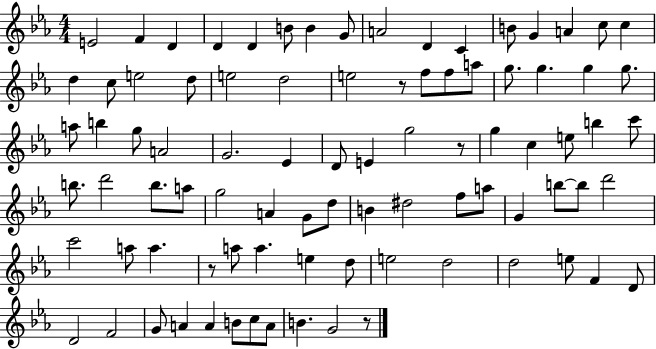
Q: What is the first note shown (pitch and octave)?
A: E4